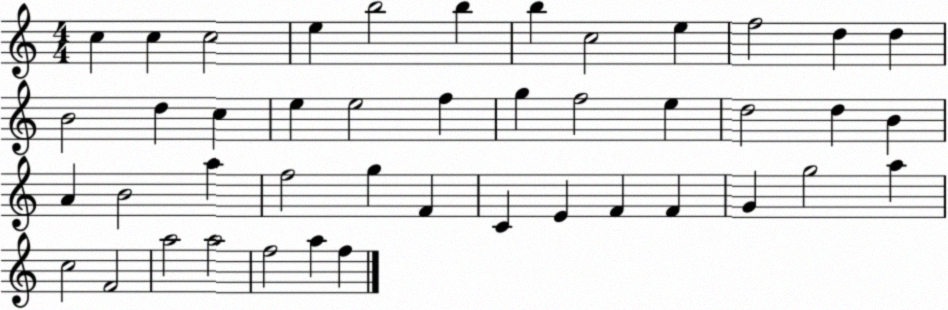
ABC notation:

X:1
T:
M:4/4
L:1/8
K:C
c2 c2 c4 | e2 b4 b2 | b2 c4 e2 | f4 d2 d2 |
B4 d2 c2 | e2 e4 f2 | g2 f4 e2 | d4 d2 B2 |
A2 B4 a2 | f4 g2 F2 | C2 E2 F2 F2 | G2 g4 a2 |
c4 F4 | a4 a4 | f4 a2 f2 |]